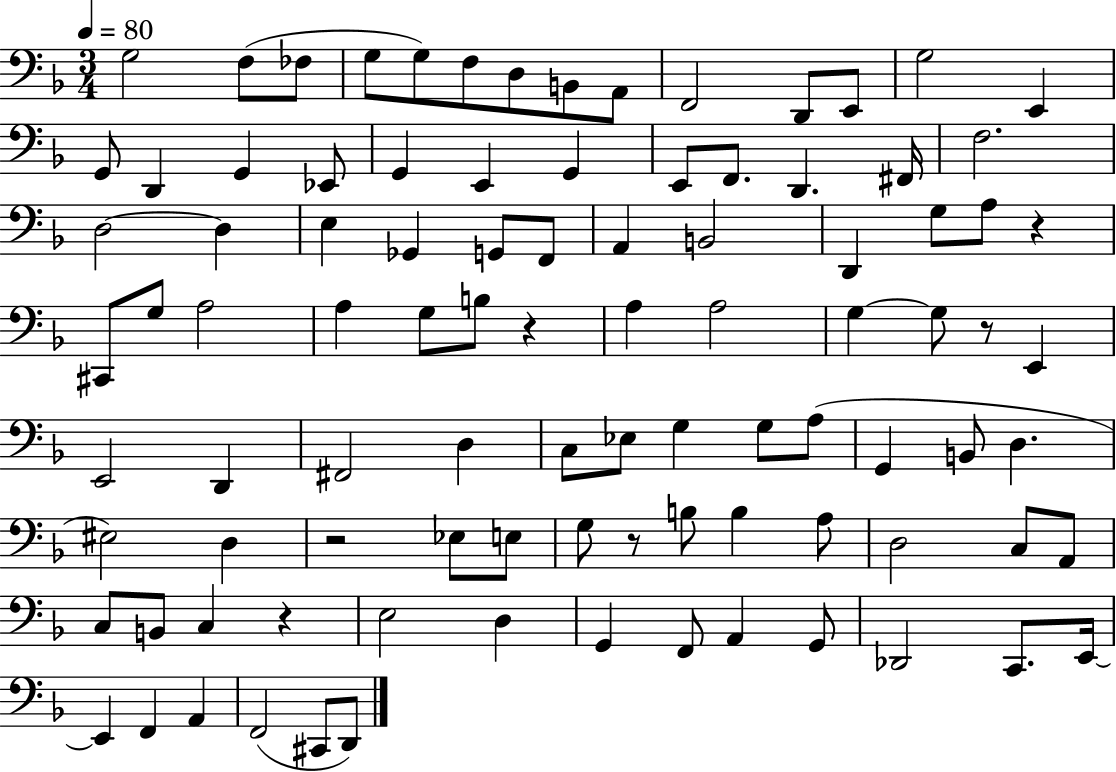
{
  \clef bass
  \numericTimeSignature
  \time 3/4
  \key f \major
  \tempo 4 = 80
  g2 f8( fes8 | g8 g8) f8 d8 b,8 a,8 | f,2 d,8 e,8 | g2 e,4 | \break g,8 d,4 g,4 ees,8 | g,4 e,4 g,4 | e,8 f,8. d,4. fis,16 | f2. | \break d2~ d4 | e4 ges,4 g,8 f,8 | a,4 b,2 | d,4 g8 a8 r4 | \break cis,8 g8 a2 | a4 g8 b8 r4 | a4 a2 | g4~ g8 r8 e,4 | \break e,2 d,4 | fis,2 d4 | c8 ees8 g4 g8 a8( | g,4 b,8 d4. | \break eis2) d4 | r2 ees8 e8 | g8 r8 b8 b4 a8 | d2 c8 a,8 | \break c8 b,8 c4 r4 | e2 d4 | g,4 f,8 a,4 g,8 | des,2 c,8. e,16~ | \break e,4 f,4 a,4 | f,2( cis,8 d,8) | \bar "|."
}